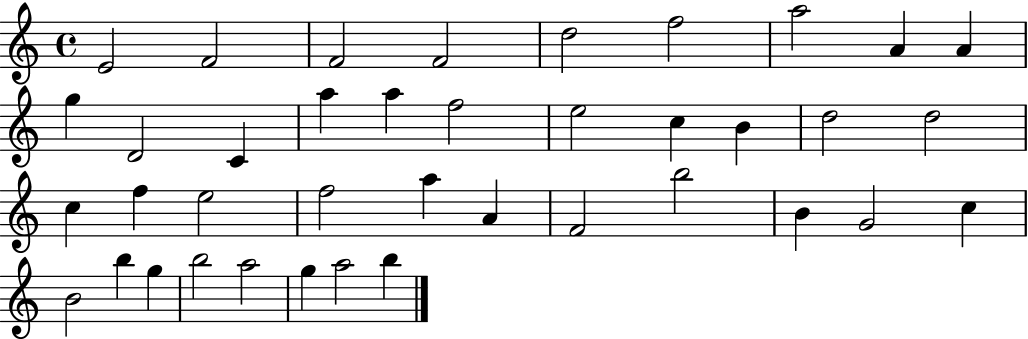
X:1
T:
M:C
L:1/8
K:C
E4 F4 | F4 F4 | d4 f4 | a4 A2 A2 |
g2 D4 C2 | a2 a2 f4 | e4 c2 B2 | d4 d4 |
c2 f2 e4 | f4 a2 A2 | F4 b4 | B2 G4 c2 |
B4 b2 g2 | b4 a4 | g2 a4 b2 |]